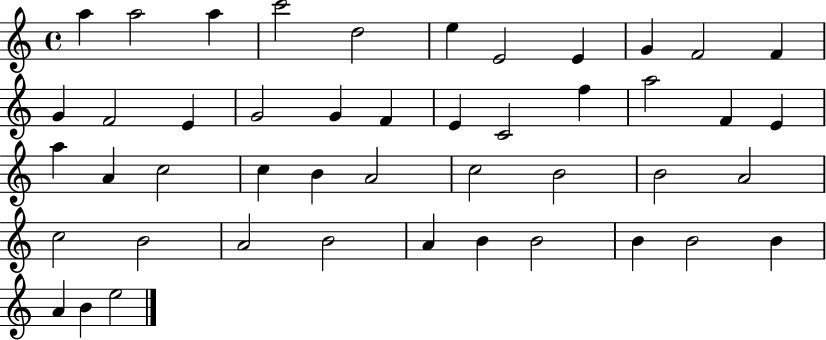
X:1
T:
M:C
L:1/8
K:C
a2 a4 a2 | c'4 d4 | e2 E4 E2 | G2 F4 F2 |
G2 F4 E2 | G4 G2 F2 | E2 C4 f2 | a4 F2 E2 |
a2 A2 c4 | c2 B2 A4 | c4 B4 | B4 A4 |
c4 B4 | A4 B4 | A2 B2 B4 | B2 B4 B2 |
A2 B2 e4 |]